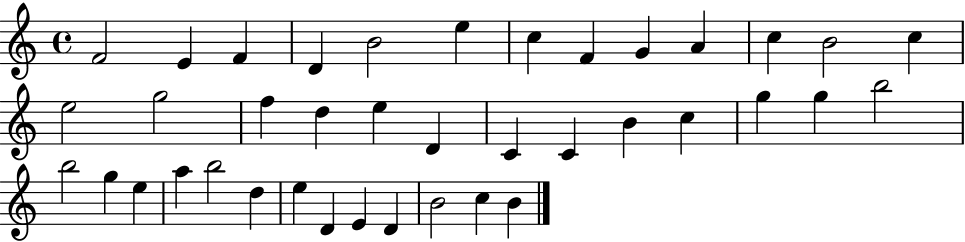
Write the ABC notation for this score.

X:1
T:
M:C
L:1/8
K:C
F4 E2 F2 | D2 B4 e2 | c2 F2 G2 A2 | c2 B4 c2 |
e4 g4 | f2 d2 e2 D2 | C2 C2 B2 c2 | g2 g2 b4 |
b4 g2 e2 | a2 b4 d2 | e2 D2 E2 D2 | B4 c2 B2 |]